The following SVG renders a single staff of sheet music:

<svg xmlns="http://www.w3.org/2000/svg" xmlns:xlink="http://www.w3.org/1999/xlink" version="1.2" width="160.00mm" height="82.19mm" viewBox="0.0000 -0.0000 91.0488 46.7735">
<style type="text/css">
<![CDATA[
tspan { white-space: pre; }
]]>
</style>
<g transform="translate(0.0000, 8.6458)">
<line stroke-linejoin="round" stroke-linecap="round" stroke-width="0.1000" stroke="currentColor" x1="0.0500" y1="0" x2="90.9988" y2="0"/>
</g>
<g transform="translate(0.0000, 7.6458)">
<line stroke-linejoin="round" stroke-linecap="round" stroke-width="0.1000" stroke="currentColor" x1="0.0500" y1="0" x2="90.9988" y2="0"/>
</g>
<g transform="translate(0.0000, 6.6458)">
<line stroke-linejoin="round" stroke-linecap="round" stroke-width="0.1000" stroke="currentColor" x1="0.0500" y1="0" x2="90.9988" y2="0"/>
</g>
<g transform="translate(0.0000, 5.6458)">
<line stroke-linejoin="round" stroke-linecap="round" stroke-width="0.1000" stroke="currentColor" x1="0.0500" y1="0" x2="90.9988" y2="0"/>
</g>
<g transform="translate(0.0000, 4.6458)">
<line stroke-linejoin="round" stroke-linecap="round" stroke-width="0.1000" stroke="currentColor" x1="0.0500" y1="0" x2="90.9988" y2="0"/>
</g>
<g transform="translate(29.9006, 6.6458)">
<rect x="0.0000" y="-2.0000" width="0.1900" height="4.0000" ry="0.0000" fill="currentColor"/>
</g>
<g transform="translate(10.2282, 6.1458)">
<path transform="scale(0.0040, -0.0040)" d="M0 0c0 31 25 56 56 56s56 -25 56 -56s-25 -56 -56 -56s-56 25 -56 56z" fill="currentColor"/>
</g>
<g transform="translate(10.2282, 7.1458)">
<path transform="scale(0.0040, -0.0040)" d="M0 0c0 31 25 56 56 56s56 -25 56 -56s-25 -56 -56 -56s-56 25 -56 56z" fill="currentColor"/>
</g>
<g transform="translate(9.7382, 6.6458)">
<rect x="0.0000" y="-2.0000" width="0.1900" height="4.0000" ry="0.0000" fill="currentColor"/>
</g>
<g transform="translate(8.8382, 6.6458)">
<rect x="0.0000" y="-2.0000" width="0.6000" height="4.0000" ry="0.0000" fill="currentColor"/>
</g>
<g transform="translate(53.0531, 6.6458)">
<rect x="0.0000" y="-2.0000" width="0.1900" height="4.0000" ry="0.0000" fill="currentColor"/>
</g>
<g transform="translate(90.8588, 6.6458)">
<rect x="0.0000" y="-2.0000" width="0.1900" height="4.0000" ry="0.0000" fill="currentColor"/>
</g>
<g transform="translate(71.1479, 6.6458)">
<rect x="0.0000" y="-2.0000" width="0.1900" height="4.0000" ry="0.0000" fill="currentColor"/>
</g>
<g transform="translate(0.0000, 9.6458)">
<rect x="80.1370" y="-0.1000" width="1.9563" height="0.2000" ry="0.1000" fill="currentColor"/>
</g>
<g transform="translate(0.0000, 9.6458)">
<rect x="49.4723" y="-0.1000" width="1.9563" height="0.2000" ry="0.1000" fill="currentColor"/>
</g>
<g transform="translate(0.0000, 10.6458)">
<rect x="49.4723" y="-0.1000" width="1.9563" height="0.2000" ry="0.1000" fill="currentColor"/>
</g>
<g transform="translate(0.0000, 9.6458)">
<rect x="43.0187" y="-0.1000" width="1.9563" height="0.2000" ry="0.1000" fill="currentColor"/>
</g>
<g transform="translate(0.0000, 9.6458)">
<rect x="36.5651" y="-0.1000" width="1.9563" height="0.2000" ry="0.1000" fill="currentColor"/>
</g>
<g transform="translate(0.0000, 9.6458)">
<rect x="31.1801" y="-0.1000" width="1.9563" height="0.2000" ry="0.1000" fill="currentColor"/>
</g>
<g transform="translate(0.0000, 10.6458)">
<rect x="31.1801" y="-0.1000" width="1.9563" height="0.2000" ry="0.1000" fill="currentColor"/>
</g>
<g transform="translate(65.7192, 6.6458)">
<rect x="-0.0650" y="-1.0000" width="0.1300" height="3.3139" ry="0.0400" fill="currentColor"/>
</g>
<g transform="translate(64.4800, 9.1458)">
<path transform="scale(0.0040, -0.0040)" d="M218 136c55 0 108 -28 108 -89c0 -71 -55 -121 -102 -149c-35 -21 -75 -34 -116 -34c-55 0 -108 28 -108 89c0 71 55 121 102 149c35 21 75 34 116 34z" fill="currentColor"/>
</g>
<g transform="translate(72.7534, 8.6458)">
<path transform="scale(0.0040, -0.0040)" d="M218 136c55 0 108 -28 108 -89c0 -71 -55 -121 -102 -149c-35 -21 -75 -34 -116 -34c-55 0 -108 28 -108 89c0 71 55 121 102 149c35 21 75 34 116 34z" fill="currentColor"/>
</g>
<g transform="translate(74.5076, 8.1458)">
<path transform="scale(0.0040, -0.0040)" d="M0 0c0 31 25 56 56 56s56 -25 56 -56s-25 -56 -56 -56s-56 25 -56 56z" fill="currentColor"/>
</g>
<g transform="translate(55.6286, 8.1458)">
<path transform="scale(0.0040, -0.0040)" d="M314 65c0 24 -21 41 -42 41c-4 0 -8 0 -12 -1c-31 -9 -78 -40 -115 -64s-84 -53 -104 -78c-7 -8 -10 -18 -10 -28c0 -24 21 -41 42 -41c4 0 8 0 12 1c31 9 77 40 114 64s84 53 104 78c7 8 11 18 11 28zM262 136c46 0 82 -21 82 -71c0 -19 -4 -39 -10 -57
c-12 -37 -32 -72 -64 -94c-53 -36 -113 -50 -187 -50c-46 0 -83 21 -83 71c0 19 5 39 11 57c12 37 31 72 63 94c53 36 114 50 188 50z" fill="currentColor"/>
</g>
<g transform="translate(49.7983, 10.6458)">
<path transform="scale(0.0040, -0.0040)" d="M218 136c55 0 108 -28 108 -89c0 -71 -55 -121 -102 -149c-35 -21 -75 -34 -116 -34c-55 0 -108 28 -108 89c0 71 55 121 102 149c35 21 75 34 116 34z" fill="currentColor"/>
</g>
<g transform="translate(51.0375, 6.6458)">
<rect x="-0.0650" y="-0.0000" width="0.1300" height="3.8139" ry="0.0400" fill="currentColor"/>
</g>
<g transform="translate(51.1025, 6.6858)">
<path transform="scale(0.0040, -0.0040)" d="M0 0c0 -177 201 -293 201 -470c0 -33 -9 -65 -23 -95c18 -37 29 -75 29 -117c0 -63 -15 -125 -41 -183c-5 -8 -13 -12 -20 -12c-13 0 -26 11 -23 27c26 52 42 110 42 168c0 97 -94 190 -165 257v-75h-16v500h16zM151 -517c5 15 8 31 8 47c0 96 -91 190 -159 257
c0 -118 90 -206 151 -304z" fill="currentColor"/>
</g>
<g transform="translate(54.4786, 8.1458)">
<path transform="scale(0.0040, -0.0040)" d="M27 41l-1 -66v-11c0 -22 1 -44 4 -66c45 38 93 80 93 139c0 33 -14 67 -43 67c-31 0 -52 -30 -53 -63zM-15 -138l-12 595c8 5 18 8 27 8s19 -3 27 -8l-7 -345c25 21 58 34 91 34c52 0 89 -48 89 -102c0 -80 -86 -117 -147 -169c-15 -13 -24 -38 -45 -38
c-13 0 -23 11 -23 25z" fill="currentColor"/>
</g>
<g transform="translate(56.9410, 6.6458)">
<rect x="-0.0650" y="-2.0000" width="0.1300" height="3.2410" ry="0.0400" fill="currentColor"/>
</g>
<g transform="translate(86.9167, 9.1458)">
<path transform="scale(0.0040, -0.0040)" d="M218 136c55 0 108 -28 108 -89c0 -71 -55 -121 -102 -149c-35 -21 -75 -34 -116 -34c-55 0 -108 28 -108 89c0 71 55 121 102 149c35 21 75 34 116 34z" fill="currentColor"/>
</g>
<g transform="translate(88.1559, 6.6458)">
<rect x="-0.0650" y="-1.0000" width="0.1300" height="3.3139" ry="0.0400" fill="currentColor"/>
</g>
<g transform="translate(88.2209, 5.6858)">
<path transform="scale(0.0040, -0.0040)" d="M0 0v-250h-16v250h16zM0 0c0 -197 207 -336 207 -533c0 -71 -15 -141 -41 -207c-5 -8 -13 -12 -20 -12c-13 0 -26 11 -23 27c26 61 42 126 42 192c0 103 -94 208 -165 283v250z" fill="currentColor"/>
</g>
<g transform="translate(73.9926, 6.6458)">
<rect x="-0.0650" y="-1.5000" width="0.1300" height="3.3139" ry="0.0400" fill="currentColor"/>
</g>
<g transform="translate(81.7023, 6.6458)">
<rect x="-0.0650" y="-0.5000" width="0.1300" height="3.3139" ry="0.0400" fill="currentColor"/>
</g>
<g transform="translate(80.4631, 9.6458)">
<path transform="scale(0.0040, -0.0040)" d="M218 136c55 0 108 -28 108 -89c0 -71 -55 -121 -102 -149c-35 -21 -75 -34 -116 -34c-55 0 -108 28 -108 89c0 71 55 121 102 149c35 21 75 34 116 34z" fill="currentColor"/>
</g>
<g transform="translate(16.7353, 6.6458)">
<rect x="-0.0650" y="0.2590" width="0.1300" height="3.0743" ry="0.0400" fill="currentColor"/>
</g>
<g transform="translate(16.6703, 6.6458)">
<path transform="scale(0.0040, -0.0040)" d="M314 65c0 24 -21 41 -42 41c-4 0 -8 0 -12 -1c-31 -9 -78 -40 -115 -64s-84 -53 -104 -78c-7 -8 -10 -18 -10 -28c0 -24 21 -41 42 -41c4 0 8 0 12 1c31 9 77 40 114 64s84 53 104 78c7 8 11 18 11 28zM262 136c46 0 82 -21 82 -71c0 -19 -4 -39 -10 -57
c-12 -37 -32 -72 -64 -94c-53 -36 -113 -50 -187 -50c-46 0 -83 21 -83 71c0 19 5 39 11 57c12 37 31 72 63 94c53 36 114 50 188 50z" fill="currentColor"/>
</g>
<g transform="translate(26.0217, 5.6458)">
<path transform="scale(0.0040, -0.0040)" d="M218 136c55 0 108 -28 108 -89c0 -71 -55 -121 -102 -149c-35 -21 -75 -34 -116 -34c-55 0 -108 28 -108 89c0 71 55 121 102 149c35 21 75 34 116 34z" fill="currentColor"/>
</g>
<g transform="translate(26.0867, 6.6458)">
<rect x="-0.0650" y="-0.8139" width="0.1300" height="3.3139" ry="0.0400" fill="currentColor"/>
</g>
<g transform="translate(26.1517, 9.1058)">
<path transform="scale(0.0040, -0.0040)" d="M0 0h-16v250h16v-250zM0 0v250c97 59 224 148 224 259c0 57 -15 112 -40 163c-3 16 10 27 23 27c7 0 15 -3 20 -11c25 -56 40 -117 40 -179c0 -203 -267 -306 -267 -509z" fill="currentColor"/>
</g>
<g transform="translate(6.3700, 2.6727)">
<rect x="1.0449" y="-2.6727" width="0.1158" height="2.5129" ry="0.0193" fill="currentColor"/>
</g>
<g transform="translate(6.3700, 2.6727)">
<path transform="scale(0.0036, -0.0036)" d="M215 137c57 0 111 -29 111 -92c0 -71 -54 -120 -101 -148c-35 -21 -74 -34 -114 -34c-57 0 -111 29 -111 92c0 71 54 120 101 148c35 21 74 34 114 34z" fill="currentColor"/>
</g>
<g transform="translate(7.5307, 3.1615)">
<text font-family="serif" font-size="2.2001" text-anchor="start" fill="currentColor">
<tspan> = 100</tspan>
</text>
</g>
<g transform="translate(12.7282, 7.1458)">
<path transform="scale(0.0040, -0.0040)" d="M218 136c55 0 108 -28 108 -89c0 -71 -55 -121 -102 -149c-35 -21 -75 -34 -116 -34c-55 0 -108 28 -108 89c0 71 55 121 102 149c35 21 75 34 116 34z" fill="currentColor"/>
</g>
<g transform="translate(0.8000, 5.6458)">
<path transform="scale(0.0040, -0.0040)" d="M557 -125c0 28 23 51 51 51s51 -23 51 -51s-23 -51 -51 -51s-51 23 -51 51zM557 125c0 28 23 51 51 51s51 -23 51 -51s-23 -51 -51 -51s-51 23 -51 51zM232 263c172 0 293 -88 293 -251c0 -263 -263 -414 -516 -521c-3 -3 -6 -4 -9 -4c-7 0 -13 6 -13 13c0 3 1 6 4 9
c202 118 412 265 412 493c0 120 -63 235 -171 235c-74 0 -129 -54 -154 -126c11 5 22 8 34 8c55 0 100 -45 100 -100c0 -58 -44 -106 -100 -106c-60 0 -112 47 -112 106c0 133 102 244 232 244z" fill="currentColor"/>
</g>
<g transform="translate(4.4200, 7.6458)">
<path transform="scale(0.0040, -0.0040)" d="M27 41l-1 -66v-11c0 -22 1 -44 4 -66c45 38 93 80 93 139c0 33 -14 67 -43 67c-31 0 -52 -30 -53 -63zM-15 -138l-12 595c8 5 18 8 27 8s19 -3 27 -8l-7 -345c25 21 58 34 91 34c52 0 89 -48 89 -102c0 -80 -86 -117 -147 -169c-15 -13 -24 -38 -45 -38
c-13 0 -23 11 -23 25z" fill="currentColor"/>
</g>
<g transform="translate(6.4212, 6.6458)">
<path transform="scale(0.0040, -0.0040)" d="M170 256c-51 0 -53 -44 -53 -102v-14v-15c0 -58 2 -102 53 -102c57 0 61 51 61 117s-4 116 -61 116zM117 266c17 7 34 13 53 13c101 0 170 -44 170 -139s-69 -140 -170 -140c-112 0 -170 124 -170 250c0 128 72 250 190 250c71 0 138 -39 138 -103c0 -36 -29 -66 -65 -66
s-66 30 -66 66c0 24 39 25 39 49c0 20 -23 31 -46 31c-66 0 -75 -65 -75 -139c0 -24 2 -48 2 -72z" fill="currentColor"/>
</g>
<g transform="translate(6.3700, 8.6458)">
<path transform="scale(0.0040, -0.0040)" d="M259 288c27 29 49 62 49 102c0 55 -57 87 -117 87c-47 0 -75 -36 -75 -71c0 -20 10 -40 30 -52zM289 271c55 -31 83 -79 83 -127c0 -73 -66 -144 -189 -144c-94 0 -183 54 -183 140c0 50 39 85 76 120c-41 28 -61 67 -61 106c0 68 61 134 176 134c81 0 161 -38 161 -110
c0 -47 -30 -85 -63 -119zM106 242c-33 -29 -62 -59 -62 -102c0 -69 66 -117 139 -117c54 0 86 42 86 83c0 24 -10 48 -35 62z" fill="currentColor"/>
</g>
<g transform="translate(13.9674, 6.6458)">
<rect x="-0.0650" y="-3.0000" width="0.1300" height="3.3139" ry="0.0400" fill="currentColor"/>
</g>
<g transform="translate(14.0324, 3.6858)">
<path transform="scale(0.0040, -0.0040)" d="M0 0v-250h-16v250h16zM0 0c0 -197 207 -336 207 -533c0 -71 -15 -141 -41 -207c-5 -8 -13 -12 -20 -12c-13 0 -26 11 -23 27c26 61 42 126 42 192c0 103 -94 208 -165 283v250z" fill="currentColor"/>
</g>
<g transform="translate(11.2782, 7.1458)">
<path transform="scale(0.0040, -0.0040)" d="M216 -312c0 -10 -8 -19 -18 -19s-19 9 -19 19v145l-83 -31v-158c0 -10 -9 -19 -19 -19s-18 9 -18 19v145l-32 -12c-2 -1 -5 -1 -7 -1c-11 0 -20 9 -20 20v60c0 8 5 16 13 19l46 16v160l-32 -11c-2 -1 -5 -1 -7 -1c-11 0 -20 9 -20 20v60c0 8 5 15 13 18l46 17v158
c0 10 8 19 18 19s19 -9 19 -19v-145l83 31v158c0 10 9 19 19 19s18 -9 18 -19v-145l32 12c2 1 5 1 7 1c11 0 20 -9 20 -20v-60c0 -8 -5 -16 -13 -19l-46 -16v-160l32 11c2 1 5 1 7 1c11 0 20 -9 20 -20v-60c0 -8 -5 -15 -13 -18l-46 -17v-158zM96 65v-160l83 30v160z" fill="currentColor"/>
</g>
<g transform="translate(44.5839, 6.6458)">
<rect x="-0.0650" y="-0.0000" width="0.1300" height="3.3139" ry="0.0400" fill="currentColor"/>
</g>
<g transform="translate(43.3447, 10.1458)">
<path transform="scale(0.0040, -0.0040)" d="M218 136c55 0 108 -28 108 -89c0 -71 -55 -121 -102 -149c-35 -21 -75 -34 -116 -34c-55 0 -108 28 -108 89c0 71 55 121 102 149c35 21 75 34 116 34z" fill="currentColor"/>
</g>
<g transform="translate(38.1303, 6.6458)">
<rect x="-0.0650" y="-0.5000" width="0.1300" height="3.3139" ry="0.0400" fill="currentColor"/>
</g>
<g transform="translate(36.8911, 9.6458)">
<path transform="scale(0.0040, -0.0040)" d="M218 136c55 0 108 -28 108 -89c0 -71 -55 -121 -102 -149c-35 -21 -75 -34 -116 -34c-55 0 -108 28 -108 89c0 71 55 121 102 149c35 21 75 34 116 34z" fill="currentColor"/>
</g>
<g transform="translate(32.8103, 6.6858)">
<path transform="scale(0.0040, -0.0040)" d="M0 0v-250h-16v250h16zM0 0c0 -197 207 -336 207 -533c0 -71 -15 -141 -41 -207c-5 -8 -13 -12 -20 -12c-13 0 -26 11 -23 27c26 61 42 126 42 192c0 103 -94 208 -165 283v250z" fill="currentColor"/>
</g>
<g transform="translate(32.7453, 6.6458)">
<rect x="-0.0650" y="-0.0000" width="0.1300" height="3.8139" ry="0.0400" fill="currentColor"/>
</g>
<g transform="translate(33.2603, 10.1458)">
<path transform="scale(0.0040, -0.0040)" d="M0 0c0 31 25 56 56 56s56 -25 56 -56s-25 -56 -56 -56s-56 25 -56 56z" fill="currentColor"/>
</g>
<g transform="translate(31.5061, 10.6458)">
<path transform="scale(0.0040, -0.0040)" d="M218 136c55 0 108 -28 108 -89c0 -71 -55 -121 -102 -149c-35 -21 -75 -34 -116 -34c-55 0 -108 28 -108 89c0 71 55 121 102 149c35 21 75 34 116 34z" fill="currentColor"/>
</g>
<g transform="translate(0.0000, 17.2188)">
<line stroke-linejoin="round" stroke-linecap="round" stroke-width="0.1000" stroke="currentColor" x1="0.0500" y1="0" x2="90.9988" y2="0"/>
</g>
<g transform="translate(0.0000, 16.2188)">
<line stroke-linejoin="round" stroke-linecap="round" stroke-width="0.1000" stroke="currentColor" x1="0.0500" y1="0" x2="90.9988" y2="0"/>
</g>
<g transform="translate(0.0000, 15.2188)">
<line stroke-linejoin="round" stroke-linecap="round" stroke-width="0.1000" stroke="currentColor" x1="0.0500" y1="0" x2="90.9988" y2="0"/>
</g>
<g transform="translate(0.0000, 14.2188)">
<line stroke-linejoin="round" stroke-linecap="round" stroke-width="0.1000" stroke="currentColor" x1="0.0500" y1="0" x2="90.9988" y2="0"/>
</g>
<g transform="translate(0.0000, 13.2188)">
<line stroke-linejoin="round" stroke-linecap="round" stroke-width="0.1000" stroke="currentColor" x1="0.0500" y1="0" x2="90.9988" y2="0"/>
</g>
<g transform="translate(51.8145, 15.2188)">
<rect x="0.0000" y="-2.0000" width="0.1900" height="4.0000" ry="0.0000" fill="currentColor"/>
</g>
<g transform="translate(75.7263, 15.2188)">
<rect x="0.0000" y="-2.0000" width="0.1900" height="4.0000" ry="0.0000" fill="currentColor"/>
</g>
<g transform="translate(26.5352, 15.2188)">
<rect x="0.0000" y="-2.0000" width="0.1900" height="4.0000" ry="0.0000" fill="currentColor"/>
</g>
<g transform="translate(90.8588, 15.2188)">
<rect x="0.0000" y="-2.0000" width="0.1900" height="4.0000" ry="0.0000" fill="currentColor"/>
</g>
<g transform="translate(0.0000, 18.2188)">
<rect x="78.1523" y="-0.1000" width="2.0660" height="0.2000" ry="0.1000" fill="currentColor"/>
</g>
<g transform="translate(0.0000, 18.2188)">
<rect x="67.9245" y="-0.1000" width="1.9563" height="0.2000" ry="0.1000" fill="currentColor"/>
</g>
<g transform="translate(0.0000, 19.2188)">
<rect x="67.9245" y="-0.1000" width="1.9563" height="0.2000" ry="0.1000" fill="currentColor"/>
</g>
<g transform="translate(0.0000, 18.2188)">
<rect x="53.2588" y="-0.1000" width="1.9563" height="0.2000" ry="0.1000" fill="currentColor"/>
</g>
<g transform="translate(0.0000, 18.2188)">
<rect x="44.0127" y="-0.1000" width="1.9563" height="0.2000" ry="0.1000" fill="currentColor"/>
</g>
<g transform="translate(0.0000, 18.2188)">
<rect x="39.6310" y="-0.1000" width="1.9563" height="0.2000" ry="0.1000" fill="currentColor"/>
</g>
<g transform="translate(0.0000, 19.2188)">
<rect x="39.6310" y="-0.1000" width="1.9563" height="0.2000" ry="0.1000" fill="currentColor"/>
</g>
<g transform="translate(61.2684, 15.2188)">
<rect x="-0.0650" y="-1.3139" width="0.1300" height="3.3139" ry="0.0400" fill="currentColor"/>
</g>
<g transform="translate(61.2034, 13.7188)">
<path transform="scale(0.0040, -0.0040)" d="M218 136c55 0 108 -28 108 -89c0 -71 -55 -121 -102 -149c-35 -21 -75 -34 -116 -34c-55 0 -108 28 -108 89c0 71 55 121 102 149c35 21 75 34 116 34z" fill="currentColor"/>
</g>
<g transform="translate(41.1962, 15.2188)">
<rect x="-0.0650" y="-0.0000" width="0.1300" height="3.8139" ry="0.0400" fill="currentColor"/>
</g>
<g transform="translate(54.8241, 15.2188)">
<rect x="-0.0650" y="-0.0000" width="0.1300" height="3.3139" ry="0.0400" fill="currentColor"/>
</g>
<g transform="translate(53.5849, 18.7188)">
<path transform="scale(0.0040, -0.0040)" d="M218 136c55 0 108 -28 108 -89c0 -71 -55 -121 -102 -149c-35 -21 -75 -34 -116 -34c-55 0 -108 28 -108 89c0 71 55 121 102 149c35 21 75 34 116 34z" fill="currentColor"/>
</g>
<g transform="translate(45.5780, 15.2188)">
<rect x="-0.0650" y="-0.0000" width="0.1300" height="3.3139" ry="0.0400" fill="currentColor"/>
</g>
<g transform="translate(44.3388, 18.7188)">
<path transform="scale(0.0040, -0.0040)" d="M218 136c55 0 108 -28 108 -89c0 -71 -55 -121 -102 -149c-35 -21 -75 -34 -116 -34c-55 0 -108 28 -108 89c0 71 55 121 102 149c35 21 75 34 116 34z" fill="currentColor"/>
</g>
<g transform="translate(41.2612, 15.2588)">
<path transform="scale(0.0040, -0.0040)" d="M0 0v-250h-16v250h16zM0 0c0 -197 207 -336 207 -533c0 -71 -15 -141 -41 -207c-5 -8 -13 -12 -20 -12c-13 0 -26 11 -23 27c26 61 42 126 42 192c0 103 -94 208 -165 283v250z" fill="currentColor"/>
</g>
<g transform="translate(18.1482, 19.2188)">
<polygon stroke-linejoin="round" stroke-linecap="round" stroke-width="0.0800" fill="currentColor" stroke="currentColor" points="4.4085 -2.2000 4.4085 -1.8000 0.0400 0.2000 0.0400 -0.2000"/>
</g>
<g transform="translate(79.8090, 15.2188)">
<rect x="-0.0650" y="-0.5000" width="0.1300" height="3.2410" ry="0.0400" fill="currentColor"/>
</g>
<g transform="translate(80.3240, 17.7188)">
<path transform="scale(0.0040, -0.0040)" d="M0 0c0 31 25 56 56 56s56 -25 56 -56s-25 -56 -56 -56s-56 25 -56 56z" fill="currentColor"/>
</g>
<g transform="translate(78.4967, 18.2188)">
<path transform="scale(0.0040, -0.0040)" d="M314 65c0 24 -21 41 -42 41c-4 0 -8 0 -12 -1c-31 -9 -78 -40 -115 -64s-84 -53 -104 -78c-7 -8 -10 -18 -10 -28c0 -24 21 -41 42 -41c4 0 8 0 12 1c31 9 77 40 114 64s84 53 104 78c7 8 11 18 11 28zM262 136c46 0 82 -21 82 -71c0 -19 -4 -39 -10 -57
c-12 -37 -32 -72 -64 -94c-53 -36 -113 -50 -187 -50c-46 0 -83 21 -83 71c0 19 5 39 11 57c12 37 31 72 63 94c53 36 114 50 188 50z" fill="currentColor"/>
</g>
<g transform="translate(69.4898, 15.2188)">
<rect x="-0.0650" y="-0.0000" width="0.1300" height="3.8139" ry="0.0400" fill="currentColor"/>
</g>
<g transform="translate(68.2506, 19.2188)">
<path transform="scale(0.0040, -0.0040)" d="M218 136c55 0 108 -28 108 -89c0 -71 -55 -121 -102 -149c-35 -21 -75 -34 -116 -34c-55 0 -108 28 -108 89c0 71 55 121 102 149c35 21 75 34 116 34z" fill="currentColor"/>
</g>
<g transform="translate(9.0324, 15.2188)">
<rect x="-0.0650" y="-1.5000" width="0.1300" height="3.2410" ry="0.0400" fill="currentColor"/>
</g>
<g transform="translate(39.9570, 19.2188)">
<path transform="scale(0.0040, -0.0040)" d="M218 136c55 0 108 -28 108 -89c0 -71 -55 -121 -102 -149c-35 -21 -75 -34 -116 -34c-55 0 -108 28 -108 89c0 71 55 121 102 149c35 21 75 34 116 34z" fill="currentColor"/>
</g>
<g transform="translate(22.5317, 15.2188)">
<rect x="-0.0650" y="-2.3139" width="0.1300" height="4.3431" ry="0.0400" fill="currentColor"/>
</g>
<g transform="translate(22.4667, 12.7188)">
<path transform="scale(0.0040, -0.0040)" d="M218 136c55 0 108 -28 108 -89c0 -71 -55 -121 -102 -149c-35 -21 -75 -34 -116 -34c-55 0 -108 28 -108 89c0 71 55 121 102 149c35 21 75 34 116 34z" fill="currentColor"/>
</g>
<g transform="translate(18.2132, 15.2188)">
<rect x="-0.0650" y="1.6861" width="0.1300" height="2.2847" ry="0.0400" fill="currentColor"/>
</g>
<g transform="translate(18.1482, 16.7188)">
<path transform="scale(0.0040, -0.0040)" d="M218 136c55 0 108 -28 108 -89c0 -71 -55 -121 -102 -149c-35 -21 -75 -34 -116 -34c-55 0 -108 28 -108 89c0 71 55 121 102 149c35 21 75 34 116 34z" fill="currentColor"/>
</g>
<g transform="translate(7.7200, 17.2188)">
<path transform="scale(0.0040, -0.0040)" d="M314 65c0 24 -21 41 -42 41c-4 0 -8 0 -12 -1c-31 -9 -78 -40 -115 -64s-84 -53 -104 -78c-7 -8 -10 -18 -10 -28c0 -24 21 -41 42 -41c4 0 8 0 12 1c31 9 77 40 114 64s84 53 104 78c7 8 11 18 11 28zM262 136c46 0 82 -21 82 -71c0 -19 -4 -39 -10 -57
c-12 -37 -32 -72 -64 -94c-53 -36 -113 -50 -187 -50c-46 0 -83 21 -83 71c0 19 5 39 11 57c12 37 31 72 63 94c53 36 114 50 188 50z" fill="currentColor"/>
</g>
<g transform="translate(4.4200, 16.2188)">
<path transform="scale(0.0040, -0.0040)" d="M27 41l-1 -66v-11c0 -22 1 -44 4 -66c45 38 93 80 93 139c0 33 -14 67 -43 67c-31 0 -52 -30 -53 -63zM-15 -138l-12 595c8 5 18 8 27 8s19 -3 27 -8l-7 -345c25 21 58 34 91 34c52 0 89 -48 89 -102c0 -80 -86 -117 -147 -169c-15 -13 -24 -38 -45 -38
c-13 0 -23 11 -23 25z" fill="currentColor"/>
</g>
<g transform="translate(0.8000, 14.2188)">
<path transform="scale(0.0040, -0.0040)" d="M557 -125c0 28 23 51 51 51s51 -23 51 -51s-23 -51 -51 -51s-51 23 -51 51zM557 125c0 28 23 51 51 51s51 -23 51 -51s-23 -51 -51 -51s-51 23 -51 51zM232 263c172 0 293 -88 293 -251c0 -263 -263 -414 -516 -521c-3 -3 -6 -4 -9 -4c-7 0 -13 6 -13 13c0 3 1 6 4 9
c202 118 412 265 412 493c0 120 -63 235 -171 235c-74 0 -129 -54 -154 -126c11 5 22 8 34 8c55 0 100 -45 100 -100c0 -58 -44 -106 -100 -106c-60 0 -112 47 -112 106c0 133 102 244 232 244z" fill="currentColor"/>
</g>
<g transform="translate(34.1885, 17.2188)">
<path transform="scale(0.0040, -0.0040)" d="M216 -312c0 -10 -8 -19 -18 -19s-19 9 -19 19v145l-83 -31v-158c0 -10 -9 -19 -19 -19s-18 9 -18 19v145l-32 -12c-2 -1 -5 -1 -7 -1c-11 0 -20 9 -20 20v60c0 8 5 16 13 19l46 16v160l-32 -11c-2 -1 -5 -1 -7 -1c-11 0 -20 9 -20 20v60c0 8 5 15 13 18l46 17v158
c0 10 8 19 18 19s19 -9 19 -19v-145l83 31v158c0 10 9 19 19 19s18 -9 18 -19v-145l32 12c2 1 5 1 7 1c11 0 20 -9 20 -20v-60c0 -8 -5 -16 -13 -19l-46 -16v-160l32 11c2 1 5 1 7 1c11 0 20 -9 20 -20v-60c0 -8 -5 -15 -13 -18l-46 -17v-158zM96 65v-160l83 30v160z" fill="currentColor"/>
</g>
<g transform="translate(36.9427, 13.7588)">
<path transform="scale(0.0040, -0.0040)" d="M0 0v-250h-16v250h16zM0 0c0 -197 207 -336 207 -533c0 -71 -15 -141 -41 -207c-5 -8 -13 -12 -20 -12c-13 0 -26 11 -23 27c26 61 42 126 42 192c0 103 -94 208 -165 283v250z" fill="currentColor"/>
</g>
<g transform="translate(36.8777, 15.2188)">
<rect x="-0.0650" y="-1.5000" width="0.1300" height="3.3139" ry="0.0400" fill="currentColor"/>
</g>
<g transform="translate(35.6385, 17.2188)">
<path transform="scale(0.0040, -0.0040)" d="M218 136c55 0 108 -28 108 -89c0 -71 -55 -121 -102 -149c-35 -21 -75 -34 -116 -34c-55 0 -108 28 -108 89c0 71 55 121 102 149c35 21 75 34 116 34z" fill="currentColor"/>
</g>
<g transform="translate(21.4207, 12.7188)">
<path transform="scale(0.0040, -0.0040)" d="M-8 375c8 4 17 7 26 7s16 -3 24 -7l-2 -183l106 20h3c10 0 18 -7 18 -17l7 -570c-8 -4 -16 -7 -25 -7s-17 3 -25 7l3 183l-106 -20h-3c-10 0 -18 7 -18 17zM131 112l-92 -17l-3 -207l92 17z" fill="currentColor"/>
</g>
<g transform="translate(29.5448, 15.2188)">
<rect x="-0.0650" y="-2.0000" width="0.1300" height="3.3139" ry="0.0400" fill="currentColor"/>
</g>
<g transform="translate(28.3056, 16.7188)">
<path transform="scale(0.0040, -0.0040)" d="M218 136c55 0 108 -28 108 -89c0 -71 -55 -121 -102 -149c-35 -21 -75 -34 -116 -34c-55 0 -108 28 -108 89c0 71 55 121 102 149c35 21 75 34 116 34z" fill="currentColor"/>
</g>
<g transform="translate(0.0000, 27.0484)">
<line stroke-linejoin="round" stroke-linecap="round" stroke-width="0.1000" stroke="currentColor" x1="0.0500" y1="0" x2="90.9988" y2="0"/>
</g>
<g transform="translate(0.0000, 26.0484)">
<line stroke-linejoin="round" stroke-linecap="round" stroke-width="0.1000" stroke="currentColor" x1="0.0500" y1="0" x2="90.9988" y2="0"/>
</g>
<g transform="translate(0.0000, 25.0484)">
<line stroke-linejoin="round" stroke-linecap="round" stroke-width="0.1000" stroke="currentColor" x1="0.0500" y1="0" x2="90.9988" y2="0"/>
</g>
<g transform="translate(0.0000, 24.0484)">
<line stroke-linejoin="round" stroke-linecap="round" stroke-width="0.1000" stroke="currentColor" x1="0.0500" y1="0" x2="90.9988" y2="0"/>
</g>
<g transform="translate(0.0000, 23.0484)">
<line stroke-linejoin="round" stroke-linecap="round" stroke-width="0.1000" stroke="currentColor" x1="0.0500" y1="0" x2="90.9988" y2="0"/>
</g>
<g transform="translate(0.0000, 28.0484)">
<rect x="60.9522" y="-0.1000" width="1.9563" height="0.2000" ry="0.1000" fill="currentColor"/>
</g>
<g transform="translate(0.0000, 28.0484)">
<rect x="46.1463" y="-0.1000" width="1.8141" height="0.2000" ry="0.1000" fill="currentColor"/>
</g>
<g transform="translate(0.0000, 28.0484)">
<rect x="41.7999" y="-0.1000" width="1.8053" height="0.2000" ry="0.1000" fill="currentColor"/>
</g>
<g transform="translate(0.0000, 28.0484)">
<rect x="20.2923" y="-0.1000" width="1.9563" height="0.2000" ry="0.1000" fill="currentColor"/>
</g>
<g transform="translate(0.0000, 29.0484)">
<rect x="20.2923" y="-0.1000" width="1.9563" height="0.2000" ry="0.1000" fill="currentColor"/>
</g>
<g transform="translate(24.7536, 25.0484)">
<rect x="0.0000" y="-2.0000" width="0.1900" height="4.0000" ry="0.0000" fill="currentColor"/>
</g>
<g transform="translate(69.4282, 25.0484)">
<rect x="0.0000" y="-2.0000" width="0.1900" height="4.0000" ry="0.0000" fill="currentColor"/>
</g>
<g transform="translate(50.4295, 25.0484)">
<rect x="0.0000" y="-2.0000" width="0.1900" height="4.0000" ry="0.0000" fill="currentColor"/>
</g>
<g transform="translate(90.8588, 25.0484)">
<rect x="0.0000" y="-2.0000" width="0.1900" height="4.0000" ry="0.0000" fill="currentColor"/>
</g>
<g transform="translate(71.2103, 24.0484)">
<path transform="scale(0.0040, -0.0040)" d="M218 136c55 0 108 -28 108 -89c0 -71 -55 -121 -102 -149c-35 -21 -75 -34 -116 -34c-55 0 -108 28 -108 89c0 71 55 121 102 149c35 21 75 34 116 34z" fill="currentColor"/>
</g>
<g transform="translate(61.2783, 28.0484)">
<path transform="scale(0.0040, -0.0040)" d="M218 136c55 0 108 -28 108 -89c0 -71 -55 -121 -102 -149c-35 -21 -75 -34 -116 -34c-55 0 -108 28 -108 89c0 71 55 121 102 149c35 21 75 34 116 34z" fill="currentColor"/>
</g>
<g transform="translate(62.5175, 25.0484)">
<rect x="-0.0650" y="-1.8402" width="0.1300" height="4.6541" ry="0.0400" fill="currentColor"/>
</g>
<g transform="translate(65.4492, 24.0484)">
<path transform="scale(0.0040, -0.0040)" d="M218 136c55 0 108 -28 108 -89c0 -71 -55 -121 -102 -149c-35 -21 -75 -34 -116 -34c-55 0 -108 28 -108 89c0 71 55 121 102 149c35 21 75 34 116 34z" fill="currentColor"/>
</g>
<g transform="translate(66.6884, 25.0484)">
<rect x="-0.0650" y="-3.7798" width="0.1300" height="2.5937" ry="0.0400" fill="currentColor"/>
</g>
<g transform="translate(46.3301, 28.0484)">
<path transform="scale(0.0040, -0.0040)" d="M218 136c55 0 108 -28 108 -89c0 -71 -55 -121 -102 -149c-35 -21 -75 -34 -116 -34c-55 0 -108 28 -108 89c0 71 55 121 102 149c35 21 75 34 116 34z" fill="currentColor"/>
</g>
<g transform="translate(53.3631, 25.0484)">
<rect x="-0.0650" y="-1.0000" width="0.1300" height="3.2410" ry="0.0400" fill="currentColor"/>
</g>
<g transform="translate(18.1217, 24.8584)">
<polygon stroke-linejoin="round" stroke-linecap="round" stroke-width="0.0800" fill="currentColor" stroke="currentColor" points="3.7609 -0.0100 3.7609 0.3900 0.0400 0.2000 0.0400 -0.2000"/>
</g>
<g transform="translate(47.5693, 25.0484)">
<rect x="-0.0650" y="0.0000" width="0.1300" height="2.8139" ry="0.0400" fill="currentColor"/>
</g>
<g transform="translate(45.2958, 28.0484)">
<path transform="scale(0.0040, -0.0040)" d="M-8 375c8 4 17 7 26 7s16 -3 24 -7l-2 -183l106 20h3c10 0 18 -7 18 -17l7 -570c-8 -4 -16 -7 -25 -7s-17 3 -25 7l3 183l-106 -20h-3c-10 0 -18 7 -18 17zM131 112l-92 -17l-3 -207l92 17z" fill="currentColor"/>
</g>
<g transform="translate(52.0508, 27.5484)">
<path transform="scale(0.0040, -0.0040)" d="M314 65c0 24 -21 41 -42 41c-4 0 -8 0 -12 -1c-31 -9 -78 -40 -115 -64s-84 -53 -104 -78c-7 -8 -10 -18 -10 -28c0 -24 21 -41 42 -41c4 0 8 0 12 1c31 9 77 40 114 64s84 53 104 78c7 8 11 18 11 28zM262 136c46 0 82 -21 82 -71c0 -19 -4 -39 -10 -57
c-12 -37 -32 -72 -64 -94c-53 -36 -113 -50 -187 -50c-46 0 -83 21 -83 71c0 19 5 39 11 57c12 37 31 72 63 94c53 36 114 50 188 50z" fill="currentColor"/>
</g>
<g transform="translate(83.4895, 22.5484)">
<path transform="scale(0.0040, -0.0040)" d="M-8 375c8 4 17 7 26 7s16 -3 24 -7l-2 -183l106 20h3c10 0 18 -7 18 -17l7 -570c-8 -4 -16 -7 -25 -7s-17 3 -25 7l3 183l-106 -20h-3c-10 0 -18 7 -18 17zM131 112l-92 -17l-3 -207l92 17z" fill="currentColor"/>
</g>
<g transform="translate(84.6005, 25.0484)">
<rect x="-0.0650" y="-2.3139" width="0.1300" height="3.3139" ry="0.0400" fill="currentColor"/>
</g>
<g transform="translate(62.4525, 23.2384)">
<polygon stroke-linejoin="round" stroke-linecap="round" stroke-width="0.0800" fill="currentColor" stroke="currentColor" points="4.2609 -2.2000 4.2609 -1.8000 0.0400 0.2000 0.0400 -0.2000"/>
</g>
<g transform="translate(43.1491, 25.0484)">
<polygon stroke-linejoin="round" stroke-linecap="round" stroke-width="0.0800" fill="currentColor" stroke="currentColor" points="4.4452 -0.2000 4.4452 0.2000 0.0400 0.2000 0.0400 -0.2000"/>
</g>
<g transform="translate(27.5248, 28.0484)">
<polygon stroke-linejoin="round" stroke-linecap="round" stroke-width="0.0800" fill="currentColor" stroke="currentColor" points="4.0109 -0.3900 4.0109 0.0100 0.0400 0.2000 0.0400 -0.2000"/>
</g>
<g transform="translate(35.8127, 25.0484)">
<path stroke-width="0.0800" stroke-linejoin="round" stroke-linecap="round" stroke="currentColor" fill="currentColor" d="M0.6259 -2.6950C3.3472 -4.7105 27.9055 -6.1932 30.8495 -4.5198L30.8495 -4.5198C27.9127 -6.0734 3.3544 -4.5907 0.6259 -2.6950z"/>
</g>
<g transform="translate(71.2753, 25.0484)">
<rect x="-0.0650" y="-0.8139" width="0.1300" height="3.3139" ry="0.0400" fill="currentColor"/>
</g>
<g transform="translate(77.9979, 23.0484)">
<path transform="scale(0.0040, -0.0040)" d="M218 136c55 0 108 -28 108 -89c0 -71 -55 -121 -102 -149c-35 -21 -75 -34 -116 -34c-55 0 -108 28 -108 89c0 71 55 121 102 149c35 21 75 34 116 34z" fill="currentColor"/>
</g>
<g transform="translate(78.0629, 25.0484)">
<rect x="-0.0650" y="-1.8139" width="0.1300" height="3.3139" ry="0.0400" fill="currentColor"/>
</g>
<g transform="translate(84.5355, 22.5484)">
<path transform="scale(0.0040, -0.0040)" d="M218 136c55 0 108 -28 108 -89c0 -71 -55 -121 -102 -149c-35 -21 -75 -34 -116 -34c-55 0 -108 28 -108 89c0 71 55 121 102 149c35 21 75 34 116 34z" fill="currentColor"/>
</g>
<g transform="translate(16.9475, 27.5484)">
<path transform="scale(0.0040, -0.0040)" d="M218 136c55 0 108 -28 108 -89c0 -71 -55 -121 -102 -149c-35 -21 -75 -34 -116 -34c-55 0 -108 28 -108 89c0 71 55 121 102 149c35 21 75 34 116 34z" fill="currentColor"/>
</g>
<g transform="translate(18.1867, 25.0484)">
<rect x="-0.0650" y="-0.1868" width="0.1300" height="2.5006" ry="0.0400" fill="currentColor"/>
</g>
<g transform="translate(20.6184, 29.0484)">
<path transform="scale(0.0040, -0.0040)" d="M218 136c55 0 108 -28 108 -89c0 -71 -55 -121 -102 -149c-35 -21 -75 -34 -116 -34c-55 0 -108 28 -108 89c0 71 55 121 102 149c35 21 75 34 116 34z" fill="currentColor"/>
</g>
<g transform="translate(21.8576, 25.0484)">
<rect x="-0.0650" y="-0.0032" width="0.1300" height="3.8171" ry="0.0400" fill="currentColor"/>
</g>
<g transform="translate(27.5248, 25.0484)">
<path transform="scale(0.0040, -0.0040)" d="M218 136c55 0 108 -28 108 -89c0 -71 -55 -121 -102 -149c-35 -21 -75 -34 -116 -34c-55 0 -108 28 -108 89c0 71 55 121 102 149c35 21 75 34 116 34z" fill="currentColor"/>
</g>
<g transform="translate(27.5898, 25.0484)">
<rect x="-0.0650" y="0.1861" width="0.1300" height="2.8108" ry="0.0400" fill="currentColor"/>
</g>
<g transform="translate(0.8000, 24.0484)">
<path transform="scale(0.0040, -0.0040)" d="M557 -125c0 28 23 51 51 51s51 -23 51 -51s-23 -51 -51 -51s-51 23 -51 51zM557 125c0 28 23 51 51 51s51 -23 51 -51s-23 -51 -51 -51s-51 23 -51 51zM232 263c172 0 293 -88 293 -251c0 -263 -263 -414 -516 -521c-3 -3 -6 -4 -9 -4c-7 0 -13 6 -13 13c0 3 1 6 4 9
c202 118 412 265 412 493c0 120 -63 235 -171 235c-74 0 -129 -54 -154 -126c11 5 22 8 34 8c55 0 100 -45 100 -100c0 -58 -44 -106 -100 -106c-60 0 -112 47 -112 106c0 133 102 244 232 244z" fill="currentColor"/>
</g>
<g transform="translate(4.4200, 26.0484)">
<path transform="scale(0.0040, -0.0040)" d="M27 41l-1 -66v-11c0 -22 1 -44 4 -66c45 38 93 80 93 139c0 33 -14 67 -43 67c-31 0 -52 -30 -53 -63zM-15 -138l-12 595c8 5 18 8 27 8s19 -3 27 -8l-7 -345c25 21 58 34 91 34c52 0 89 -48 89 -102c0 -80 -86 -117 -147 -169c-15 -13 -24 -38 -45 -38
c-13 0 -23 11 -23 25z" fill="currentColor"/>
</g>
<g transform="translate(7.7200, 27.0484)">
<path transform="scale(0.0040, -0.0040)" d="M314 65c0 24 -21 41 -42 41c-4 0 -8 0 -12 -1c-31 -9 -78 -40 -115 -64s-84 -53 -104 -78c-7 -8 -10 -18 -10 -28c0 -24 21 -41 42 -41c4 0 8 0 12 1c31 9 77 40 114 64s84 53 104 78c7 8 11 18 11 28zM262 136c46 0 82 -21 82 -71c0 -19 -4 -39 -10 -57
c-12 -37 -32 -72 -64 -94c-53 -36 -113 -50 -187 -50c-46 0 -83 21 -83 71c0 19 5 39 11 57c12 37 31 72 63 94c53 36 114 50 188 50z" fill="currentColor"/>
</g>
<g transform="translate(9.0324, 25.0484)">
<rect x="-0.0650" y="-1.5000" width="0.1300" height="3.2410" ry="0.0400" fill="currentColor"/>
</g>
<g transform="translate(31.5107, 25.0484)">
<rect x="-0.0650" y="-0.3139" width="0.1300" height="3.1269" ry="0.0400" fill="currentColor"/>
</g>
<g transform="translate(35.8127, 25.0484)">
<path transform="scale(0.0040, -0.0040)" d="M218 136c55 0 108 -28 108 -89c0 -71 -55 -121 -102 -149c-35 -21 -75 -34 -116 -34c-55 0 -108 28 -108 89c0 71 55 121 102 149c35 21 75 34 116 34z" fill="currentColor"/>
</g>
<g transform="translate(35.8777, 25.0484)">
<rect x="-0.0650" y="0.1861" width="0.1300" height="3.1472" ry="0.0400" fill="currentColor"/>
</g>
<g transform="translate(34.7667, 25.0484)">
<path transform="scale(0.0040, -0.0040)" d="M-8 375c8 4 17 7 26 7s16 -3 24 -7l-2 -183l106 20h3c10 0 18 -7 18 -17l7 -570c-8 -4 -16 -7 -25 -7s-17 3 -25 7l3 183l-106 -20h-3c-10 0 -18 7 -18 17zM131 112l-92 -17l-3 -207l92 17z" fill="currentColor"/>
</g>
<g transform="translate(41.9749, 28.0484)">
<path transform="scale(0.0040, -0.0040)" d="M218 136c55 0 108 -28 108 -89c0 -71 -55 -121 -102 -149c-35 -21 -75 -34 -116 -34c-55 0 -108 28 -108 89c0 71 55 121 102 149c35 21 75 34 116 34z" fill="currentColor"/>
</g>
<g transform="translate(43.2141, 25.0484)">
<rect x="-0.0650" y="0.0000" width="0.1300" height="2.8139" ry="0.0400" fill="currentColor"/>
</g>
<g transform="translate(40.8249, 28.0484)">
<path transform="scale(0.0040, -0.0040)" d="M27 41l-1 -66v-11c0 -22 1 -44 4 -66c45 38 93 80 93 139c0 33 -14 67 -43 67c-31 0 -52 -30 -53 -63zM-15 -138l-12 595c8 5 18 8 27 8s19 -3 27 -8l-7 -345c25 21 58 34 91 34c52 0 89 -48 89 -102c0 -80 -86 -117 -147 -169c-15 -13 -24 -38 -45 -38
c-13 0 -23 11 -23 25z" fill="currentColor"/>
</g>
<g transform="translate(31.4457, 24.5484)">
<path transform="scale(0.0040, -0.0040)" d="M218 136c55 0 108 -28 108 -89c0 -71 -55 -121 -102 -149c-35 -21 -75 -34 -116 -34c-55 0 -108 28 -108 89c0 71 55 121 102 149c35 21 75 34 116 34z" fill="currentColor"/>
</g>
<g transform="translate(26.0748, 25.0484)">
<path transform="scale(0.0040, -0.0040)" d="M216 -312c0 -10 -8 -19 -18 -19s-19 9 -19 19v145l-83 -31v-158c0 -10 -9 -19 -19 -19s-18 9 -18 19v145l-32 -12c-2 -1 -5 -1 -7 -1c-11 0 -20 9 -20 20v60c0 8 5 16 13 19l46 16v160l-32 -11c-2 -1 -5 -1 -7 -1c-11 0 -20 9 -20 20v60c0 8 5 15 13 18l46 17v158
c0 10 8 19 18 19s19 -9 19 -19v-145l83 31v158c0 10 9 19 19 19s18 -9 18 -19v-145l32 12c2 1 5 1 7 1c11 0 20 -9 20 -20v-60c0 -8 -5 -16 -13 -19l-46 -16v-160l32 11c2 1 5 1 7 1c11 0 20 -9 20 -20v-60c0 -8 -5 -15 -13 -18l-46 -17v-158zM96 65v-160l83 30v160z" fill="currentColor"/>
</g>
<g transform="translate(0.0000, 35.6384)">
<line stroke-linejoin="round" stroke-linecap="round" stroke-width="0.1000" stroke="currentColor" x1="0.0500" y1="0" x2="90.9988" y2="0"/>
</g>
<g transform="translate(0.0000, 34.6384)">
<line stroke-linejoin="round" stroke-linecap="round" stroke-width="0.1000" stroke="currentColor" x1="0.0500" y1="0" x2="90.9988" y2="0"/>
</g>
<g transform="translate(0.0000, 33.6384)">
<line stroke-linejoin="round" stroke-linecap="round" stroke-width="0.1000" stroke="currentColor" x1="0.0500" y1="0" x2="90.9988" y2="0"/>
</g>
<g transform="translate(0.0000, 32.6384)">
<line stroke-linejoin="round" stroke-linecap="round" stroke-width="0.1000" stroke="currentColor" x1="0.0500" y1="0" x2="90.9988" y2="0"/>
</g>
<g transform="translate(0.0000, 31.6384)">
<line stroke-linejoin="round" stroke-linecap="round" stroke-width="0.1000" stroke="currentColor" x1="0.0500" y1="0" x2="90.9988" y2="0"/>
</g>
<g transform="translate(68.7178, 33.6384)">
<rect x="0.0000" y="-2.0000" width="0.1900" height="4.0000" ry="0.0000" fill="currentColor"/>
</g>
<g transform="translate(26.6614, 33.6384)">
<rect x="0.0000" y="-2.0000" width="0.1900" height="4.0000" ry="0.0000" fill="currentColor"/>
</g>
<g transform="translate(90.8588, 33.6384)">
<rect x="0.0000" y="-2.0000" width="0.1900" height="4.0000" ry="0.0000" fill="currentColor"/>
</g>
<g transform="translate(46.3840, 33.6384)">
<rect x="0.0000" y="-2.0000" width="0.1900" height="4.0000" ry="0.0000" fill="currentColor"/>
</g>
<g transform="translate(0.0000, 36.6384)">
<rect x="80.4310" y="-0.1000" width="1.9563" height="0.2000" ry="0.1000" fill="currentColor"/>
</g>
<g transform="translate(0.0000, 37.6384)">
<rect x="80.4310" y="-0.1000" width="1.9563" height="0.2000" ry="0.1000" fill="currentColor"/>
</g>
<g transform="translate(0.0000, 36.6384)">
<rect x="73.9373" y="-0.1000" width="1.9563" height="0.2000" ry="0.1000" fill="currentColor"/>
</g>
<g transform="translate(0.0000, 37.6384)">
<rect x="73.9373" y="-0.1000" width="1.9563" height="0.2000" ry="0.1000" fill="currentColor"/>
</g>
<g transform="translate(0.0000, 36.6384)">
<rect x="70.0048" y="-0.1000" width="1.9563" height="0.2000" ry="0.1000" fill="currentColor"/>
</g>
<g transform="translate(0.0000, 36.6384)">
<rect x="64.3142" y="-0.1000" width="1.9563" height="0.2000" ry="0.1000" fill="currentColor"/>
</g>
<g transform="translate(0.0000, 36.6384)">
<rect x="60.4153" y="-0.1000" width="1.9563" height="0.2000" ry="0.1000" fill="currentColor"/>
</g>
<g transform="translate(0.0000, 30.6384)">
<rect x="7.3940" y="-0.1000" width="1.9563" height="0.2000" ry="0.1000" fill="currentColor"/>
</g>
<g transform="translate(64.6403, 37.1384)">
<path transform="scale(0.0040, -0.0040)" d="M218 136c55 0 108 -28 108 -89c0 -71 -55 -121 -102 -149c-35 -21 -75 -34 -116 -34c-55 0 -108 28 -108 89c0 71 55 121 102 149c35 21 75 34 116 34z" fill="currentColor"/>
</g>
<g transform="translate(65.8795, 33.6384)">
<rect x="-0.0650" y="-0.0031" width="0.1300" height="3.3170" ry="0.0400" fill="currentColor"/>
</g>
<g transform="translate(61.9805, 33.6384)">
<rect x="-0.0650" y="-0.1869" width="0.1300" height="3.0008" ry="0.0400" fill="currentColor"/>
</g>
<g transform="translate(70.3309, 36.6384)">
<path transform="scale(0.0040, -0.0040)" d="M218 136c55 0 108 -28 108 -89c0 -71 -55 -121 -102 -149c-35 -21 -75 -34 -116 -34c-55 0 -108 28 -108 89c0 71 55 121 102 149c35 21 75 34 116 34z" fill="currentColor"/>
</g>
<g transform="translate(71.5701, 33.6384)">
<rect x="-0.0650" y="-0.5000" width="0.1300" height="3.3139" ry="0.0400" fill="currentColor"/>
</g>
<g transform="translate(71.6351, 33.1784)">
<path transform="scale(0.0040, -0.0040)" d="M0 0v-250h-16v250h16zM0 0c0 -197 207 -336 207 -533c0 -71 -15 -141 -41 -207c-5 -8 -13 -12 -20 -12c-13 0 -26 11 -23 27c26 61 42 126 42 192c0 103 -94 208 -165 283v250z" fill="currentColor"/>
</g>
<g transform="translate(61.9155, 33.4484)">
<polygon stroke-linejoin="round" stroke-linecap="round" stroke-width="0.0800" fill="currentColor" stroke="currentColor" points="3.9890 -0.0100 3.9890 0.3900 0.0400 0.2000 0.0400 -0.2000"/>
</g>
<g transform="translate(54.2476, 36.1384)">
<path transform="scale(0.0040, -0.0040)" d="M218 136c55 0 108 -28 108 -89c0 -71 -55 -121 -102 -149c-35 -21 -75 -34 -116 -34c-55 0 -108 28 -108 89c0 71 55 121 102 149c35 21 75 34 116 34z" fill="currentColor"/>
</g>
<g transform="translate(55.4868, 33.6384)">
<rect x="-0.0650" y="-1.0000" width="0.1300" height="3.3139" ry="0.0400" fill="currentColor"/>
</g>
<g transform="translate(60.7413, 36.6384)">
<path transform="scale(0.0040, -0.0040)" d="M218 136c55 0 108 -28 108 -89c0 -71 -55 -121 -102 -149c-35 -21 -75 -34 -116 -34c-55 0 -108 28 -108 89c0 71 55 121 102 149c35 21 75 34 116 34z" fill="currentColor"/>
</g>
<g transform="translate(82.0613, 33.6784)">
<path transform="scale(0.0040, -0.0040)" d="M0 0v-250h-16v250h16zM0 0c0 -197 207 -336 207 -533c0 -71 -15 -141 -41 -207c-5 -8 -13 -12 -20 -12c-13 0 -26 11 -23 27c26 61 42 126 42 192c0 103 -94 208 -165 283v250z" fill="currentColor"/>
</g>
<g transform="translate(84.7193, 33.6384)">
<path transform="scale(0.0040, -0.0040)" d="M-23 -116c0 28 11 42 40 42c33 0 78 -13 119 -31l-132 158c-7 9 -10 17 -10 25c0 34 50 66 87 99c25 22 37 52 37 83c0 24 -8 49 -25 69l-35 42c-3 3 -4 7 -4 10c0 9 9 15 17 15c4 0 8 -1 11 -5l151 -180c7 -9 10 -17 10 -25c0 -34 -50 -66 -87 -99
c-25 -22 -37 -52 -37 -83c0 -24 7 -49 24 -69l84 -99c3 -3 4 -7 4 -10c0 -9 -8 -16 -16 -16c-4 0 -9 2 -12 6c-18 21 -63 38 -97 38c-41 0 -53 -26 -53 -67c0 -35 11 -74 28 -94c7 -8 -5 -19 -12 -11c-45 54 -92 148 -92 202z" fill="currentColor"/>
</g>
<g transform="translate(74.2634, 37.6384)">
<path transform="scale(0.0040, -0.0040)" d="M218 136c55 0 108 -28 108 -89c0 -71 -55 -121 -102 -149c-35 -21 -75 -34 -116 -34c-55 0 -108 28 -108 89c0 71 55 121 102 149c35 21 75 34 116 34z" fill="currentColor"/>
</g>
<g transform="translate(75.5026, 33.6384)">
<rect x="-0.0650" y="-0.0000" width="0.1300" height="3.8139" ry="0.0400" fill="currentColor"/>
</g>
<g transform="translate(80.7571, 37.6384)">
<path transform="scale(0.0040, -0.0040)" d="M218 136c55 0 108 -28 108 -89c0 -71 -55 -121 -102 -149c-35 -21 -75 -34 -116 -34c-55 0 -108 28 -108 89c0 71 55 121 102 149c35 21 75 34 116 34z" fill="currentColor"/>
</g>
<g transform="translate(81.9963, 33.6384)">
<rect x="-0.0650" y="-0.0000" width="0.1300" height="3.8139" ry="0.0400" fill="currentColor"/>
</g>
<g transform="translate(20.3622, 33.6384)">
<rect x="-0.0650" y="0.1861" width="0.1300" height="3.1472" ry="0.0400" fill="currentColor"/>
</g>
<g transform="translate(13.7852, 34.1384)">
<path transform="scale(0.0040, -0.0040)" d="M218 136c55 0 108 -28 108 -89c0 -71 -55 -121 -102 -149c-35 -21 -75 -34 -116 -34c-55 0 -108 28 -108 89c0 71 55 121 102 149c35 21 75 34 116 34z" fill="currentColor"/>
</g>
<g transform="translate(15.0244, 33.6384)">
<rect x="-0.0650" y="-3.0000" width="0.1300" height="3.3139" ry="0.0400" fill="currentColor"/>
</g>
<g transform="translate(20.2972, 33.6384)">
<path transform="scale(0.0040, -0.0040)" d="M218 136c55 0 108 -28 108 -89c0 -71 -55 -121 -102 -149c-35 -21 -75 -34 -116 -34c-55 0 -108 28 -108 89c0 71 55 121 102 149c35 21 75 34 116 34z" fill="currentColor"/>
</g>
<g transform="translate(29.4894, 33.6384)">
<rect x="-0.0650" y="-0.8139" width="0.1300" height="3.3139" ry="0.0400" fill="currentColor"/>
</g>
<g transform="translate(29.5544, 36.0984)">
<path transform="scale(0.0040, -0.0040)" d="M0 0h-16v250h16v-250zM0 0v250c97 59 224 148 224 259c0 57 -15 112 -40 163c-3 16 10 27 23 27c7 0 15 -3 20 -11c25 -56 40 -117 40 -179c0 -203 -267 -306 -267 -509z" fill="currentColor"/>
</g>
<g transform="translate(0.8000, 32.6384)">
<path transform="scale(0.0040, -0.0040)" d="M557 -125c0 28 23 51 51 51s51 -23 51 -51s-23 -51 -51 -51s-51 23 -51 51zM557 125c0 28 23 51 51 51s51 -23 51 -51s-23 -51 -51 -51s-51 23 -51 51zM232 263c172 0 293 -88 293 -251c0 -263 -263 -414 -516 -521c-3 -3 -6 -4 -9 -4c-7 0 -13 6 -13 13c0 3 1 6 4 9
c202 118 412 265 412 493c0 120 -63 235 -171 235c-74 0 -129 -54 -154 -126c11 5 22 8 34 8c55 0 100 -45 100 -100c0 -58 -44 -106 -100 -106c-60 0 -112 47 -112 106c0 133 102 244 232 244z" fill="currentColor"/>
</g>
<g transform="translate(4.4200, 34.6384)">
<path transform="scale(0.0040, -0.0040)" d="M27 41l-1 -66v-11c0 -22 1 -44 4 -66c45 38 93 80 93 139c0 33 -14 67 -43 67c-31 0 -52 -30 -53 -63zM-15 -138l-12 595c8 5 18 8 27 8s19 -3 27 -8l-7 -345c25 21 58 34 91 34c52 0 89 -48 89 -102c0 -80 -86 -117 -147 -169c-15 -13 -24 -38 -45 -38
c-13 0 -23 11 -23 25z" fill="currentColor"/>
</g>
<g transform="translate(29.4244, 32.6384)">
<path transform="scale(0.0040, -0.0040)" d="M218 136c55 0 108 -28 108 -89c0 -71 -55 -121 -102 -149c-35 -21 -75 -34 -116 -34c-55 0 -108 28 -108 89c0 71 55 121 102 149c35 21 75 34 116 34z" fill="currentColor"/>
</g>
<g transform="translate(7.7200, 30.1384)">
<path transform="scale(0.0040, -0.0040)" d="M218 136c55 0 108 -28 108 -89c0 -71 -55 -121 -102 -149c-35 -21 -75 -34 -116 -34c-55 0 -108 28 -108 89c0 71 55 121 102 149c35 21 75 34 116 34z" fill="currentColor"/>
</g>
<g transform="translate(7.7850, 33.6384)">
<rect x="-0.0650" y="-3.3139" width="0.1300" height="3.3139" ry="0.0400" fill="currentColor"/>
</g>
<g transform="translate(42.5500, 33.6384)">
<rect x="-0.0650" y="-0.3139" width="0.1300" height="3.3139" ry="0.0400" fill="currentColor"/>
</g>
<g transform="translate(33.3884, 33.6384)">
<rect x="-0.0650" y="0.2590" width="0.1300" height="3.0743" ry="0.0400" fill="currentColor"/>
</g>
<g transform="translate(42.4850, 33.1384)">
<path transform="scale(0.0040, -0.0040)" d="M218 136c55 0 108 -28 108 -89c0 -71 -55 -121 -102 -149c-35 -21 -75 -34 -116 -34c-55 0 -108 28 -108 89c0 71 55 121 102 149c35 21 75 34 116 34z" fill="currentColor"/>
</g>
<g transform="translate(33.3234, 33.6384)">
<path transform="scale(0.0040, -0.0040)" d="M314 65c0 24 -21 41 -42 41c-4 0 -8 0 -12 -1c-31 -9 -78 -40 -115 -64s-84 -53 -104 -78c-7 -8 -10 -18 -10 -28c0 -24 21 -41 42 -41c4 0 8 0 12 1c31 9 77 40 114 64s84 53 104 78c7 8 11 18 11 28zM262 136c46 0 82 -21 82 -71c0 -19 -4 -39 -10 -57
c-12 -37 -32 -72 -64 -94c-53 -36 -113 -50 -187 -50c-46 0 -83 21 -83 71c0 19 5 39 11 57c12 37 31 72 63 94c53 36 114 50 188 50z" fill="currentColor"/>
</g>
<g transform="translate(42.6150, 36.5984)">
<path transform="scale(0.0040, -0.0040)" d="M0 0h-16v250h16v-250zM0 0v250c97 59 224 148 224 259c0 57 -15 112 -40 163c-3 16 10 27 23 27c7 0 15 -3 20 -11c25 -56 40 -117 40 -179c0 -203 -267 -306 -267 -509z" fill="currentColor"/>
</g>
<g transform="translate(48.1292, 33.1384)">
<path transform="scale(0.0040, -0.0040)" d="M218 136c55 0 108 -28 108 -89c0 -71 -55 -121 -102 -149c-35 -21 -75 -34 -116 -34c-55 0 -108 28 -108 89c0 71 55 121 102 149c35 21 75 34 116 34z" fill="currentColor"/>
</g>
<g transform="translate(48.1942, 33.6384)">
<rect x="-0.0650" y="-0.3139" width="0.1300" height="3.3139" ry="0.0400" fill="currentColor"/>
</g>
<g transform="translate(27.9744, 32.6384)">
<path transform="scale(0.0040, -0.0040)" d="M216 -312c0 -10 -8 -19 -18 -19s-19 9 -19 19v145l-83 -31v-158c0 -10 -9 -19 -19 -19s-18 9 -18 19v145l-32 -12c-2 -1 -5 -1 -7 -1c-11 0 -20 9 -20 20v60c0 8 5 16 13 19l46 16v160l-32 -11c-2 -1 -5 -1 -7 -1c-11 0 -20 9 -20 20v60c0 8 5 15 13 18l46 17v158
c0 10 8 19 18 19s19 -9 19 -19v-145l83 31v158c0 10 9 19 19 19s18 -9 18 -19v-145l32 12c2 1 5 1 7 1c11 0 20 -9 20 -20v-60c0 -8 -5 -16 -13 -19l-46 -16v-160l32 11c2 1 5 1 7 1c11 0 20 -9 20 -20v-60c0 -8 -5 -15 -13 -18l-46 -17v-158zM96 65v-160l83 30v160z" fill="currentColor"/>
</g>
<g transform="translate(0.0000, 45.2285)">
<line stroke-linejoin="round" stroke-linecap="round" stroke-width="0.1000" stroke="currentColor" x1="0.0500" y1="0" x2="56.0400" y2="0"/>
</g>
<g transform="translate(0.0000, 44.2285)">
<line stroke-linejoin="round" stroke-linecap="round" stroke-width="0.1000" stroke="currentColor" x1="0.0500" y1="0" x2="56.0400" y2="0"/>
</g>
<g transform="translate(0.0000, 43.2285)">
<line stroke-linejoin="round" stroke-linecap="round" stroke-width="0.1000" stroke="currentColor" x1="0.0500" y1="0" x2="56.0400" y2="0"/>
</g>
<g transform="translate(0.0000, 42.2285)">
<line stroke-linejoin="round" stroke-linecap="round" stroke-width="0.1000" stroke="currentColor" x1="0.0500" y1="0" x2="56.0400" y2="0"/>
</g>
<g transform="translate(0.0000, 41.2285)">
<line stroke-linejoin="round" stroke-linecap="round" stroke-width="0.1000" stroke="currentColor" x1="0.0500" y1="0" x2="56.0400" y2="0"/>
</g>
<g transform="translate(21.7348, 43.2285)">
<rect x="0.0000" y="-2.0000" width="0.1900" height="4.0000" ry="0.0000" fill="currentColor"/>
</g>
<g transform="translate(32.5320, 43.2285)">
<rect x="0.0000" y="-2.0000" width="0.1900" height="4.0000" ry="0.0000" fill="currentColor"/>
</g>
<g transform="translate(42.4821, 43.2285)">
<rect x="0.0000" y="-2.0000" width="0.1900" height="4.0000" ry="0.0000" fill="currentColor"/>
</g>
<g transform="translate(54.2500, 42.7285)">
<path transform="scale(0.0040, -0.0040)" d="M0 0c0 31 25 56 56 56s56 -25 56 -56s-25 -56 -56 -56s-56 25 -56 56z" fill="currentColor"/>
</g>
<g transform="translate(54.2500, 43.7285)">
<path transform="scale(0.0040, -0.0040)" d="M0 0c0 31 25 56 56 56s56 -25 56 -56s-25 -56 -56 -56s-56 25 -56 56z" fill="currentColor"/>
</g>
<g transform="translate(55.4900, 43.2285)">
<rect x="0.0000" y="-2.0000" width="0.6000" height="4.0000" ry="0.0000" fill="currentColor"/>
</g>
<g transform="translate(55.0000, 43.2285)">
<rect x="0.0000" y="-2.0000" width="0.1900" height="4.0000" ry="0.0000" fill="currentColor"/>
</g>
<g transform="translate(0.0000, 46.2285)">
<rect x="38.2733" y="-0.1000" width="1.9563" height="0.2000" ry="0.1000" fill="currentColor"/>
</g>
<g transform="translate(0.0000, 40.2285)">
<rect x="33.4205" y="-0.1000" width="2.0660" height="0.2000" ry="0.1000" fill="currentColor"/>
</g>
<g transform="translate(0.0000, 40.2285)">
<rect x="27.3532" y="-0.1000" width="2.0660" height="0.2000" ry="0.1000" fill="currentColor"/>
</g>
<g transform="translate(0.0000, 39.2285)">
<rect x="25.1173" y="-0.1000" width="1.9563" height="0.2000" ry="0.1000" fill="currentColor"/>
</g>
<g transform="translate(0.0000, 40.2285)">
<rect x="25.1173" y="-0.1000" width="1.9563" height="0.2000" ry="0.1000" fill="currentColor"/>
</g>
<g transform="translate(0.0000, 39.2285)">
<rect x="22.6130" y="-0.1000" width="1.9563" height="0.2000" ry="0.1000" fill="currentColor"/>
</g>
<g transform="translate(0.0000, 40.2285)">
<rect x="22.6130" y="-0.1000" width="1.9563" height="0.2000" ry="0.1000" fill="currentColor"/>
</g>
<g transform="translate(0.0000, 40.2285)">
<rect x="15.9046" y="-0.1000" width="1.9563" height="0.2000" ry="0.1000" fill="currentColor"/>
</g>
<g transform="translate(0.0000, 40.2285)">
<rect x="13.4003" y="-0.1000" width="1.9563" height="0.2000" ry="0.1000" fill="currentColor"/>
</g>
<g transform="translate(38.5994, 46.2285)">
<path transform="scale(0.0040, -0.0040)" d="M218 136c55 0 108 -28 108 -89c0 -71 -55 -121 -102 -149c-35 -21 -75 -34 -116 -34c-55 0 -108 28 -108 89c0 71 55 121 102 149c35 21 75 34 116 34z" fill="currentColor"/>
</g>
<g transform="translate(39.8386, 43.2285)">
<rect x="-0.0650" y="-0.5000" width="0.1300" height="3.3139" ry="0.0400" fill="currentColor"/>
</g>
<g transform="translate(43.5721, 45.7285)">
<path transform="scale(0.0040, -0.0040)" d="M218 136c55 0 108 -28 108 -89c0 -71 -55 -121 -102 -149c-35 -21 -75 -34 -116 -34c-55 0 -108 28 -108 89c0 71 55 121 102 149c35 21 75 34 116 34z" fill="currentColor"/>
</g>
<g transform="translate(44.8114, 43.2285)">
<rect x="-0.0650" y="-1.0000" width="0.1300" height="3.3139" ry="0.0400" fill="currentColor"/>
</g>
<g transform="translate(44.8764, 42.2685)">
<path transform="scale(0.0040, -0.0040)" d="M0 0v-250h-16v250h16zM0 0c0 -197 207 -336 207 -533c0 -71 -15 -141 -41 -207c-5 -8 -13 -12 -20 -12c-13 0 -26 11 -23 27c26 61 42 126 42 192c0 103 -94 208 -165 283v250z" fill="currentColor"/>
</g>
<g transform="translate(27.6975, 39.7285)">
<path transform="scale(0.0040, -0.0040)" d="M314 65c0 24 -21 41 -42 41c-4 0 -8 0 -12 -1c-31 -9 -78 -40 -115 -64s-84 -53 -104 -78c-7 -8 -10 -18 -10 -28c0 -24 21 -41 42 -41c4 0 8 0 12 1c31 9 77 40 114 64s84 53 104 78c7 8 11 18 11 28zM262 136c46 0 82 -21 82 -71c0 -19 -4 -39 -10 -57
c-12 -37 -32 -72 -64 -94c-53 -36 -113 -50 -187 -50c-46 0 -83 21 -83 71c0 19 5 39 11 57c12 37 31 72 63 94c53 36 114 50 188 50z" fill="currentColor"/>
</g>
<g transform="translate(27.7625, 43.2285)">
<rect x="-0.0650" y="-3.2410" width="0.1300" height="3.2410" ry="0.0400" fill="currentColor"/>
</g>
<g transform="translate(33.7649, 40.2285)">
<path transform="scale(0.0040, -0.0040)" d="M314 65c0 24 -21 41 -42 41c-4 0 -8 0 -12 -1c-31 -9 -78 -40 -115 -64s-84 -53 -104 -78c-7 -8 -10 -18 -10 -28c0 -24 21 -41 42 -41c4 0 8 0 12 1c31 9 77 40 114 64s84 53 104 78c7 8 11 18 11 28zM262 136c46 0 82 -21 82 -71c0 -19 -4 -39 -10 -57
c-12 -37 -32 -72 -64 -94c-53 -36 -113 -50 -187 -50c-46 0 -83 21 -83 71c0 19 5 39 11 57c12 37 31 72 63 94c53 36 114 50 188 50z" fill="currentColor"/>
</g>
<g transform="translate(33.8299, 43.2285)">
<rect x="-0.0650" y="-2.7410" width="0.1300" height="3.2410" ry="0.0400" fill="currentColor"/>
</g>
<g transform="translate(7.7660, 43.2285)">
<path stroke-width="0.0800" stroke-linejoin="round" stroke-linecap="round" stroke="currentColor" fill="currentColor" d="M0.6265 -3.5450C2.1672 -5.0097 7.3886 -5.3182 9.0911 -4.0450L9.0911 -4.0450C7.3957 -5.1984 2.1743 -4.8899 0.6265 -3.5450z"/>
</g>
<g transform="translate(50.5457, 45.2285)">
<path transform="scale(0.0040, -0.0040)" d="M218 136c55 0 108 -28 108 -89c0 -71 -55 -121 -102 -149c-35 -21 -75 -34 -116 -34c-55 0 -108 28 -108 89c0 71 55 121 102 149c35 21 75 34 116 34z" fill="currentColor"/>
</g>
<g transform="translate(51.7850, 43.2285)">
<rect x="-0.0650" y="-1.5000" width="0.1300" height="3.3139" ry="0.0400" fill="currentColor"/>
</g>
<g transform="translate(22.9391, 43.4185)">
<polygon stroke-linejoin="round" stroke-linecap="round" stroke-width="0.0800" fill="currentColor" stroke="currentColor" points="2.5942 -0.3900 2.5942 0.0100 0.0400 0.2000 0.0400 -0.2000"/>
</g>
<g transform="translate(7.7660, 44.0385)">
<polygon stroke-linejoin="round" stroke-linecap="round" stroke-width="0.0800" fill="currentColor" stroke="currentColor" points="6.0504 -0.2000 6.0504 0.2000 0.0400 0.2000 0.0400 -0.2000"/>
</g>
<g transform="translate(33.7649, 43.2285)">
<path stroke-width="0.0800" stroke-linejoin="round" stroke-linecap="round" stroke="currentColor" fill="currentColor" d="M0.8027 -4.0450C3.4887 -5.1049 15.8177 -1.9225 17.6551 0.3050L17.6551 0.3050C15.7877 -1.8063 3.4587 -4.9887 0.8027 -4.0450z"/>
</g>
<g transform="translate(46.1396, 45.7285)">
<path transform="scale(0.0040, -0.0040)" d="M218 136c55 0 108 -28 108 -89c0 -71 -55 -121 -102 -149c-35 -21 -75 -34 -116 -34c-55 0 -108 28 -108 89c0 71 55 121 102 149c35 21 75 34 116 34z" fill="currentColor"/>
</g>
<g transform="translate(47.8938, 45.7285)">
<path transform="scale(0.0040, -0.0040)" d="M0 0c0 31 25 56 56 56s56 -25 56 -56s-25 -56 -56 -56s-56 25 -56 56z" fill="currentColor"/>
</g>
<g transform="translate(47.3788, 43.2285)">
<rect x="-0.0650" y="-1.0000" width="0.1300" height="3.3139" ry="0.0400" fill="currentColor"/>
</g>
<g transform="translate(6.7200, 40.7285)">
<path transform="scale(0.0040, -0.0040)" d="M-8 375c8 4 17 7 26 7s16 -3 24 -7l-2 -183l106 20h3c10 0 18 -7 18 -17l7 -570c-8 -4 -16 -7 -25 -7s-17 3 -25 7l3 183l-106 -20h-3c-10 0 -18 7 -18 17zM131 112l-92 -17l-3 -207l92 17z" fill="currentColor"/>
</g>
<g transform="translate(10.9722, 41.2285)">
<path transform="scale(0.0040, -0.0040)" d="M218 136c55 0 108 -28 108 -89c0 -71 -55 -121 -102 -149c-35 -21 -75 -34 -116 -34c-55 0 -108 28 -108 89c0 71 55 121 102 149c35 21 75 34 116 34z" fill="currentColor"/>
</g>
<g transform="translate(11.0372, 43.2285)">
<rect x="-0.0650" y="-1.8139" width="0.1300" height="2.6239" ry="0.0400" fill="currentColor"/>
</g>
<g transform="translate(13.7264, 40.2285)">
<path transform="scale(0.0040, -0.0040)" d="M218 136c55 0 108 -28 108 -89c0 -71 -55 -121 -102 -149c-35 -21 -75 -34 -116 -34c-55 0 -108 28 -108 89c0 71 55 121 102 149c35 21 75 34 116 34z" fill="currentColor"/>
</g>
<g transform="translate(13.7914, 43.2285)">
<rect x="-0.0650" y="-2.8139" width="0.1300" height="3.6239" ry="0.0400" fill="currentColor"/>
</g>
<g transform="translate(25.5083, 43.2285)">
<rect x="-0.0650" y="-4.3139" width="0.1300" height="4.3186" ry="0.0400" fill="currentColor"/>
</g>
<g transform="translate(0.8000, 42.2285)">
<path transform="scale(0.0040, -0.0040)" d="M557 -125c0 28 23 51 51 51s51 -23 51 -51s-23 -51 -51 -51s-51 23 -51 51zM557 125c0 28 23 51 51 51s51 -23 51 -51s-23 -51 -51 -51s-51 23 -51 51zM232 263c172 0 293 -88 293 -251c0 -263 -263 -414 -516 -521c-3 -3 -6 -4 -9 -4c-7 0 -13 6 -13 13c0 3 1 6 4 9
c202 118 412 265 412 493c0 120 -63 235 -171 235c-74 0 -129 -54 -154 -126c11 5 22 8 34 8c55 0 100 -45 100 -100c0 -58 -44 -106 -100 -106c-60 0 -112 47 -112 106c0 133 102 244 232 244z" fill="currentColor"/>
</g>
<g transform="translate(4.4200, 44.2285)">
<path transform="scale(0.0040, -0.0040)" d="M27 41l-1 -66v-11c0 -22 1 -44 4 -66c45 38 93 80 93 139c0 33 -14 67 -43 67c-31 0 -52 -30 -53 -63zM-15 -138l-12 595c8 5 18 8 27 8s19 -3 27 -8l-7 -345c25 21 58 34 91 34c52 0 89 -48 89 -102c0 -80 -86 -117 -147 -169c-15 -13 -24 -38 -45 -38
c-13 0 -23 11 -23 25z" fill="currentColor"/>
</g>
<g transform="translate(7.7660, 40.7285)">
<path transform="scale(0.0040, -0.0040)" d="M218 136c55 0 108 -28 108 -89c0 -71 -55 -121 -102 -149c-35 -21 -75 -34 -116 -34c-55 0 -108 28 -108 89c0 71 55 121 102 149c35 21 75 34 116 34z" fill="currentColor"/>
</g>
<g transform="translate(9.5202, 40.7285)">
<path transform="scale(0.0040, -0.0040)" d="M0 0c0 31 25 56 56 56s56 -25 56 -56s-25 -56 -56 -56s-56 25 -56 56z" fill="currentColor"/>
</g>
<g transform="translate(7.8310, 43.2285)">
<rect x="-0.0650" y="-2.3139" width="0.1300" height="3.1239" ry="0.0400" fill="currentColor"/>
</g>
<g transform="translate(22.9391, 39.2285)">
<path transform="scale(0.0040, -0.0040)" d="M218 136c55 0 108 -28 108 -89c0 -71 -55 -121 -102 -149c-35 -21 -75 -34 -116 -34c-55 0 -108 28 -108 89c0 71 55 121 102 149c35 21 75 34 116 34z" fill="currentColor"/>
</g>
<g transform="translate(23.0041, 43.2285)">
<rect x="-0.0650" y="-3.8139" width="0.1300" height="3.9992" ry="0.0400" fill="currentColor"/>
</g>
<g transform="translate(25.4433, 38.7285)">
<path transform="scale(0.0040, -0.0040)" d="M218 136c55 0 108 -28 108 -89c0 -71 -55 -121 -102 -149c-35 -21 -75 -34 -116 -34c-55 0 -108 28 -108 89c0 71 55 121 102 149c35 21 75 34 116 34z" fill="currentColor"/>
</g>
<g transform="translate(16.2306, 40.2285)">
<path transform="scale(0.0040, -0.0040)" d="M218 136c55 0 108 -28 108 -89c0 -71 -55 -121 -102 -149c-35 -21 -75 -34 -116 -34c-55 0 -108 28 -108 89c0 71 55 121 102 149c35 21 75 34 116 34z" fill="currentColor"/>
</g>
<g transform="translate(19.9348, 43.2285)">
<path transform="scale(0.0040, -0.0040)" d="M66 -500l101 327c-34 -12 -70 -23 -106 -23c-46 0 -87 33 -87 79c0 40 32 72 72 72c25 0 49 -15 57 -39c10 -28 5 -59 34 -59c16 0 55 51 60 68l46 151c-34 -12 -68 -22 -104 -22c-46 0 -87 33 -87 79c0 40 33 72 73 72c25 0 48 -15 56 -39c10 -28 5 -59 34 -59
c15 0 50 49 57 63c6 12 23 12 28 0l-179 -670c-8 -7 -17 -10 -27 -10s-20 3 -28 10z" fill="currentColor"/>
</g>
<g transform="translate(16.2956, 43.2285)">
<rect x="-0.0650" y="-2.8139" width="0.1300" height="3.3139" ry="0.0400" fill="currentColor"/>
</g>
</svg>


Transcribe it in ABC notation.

X:1
T:
M:6/8
L:1/8
Q:1/4=100
K:F clef=bass
|: ^C, D,4 F, | C,,3/2 E,,2 D,,2 C,,/2 | _A,,4 F,,2 | G,,3 E,,2 F,, |
G,,4 A,, =B, | A,,2 ^G,, C,, D,,2 | D,,2 G,2 C,,2 | E,,6 |
G,,4 F,, C,, | ^D, E, (=D,2 _E,, =E,, | F,,4 E,, F,) | F,2 A,2 =B,2 |
D2 C,2 D,2 | ^F, D,4 E, | E,2 F,,2 E,, D,, | E,, C,,2 C,, z2 |
(=B,3/2 A, C C2) z/2 | E F D4 | (C4 E,,2 | F,, F,,3 G,,2) :|